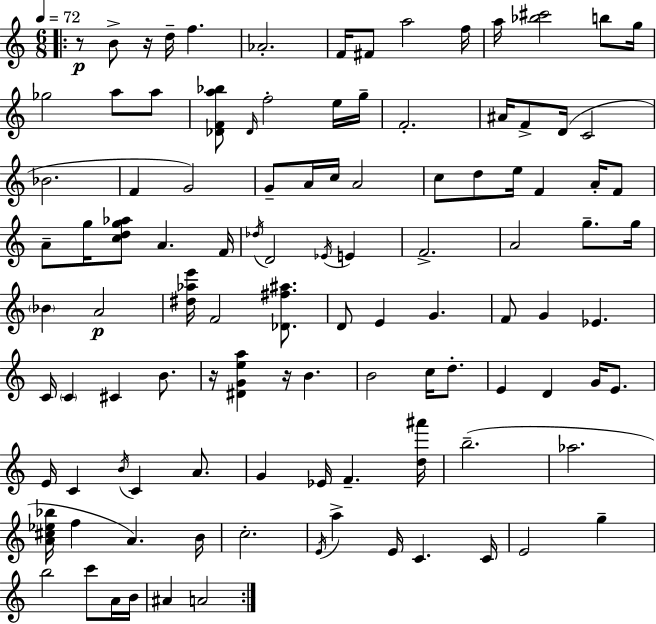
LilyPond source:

{
  \clef treble
  \numericTimeSignature
  \time 6/8
  \key c \major
  \tempo 4 = 72
  \repeat volta 2 { \bar ".|:" r8\p b'8-> r16 d''16-- f''4. | aes'2.-. | f'16 fis'8 a''2 f''16 | a''16 <bes'' cis'''>2 b''8 g''16 | \break ges''2 a''8 a''8 | <des' f' a'' bes''>8 \grace { des'16 } f''2-. e''16 g''16-- | f'2.-. | ais'16 f'8-> d'16( c'2 | \break bes'2. | f'4 g'2) | g'8-- a'16 c''16 a'2 | c''8 d''8 e''16 f'4 a'16-. f'8 | \break a'8-- g''16 <c'' d'' g'' aes''>8 a'4. f'16 | \acciaccatura { des''16 } d'2 \acciaccatura { ees'16 } e'4 | f'2.-> | a'2 g''8.-- g''16 | \break \parenthesize bes'4 a'2\p | <dis'' aes'' e'''>16 f'2 <des' fis'' ais''>8. | d'8 e'4 g'4. | f'8 g'4 ees'4. | \break c'16 \parenthesize c'4 cis'4 b'8. | r16 <dis' g' e'' a''>4 r16 b'4. | b'2 c''16 d''8.-. | e'4 d'4 g'16 e'8. | \break e'16 c'4 \acciaccatura { b'16 } c'4 a'8. | g'4 ees'16 f'4.-- <d'' ais'''>16 | b''2.--( | aes''2. | \break <a' cis'' ees'' bes''>16 f''4 a'4.) b'16 | c''2.-. | \acciaccatura { e'16 } a''4-> e'16 c'4. c'16 | e'2 g''4-- | \break b''2 c'''8 a'16 b'16 | ais'4 a'2 | }
}